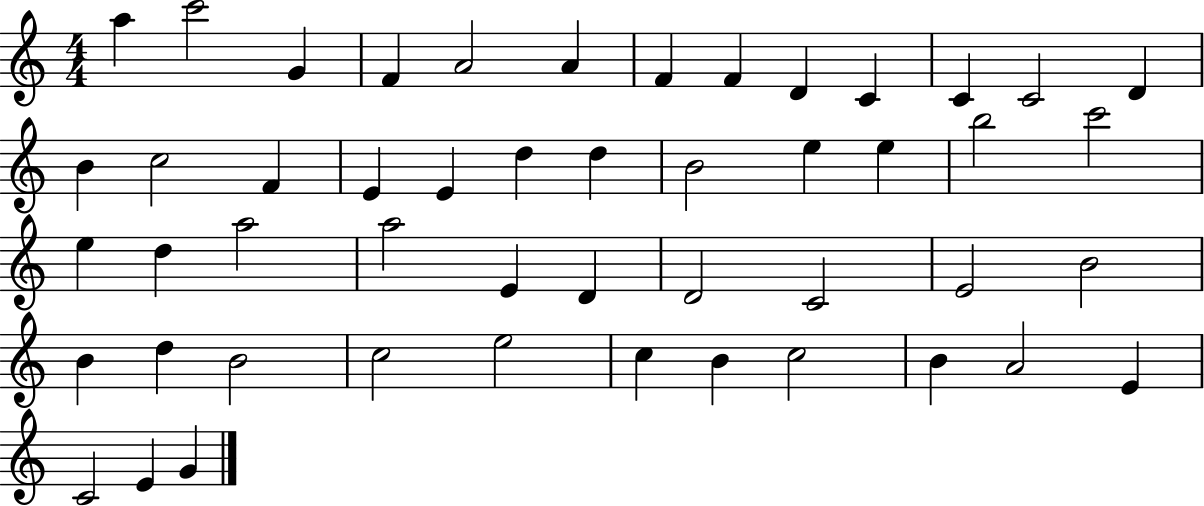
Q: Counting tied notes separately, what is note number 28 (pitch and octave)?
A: A5